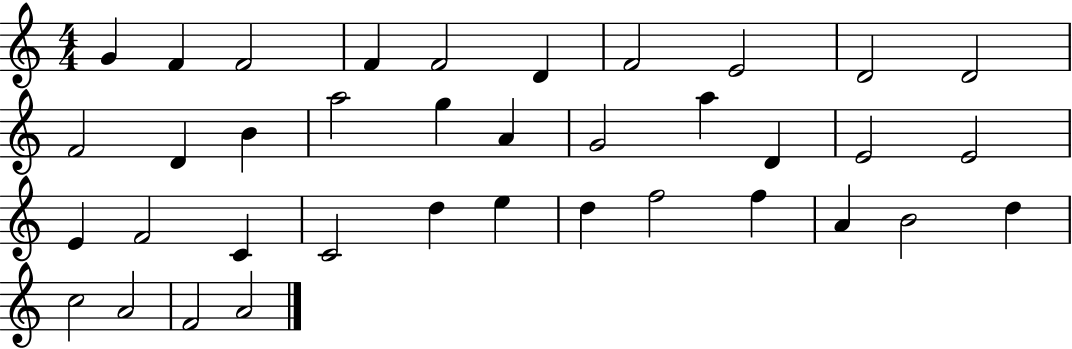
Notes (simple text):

G4/q F4/q F4/h F4/q F4/h D4/q F4/h E4/h D4/h D4/h F4/h D4/q B4/q A5/h G5/q A4/q G4/h A5/q D4/q E4/h E4/h E4/q F4/h C4/q C4/h D5/q E5/q D5/q F5/h F5/q A4/q B4/h D5/q C5/h A4/h F4/h A4/h